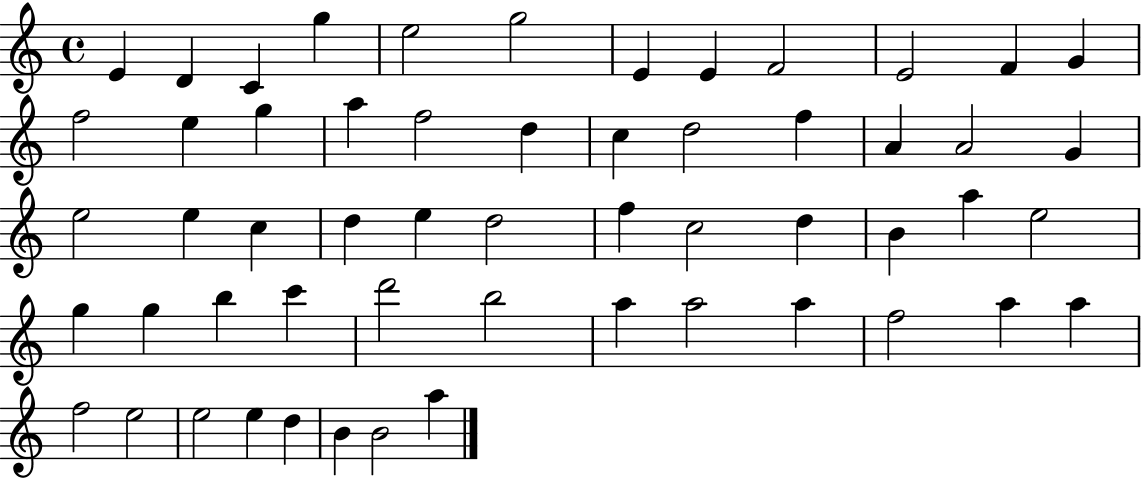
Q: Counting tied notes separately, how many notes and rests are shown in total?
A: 56